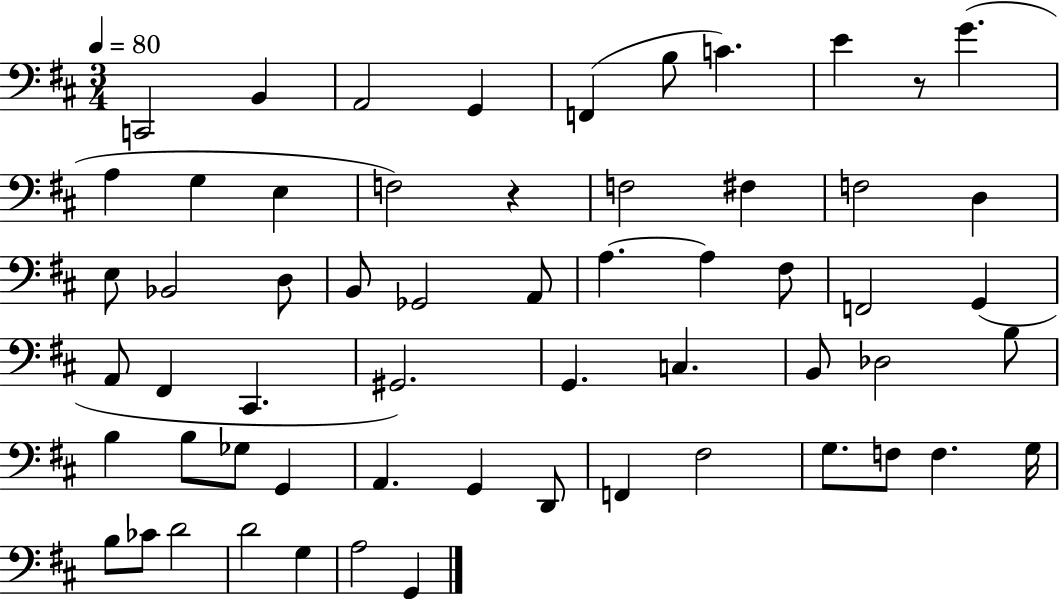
{
  \clef bass
  \numericTimeSignature
  \time 3/4
  \key d \major
  \tempo 4 = 80
  c,2 b,4 | a,2 g,4 | f,4( b8 c'4.) | e'4 r8 g'4.( | \break a4 g4 e4 | f2) r4 | f2 fis4 | f2 d4 | \break e8 bes,2 d8 | b,8 ges,2 a,8 | a4.~ a4 fis8 | f,2 g,4( | \break a,8 fis,4 cis,4. | gis,2.) | g,4. c4. | b,8 des2 b8 | \break b4 b8 ges8 g,4 | a,4. g,4 d,8 | f,4 fis2 | g8. f8 f4. g16 | \break b8 ces'8 d'2 | d'2 g4 | a2 g,4 | \bar "|."
}